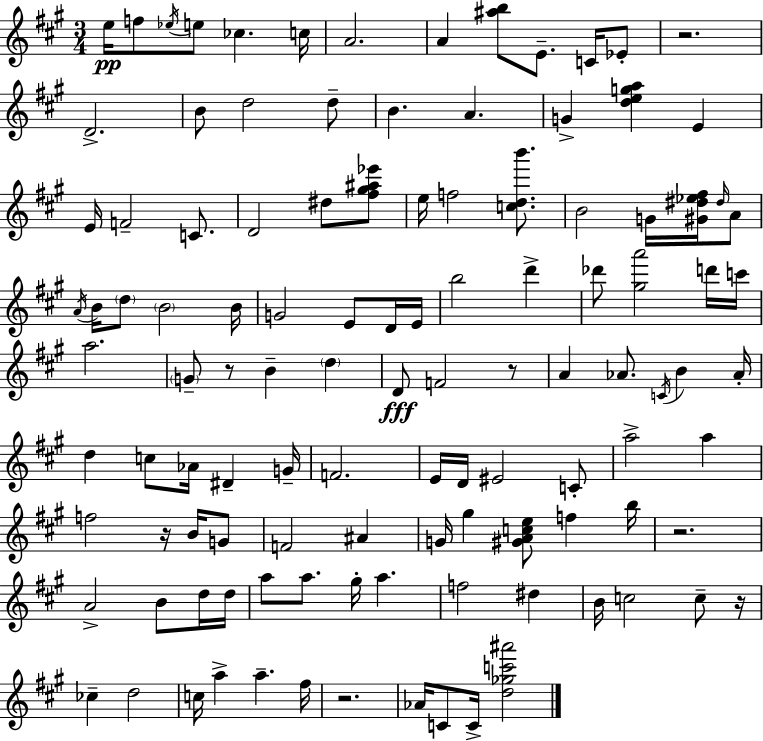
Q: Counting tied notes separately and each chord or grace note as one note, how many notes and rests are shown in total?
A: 113